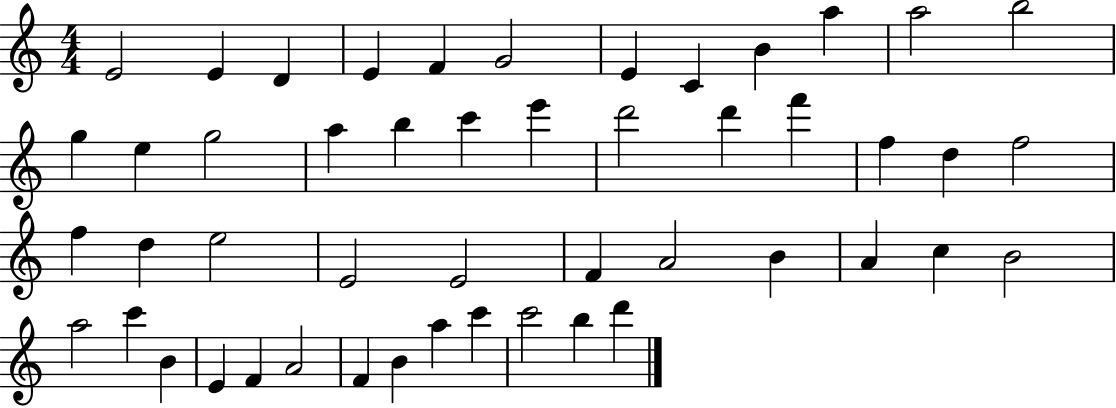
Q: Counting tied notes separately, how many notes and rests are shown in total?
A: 49